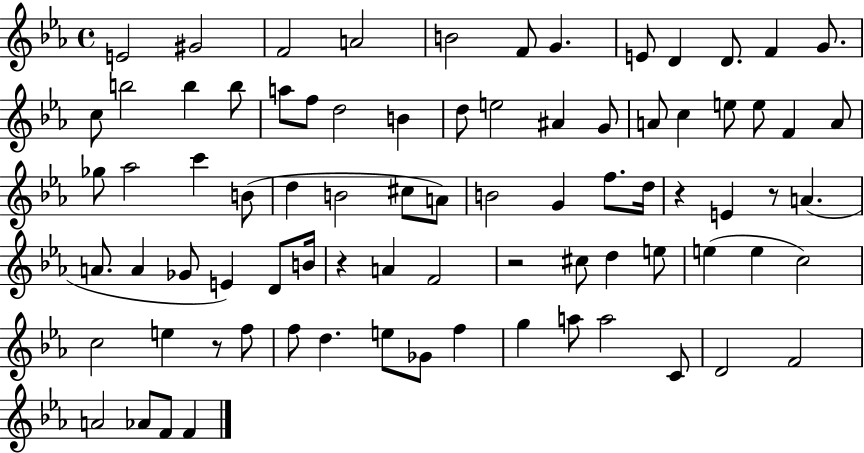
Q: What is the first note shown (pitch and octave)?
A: E4